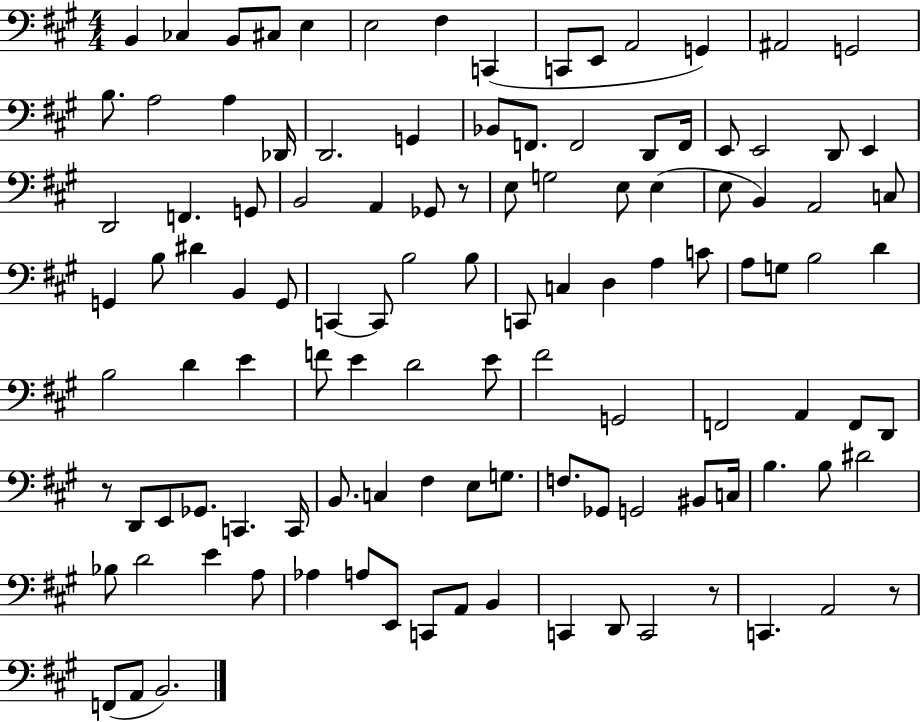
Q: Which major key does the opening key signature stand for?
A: A major